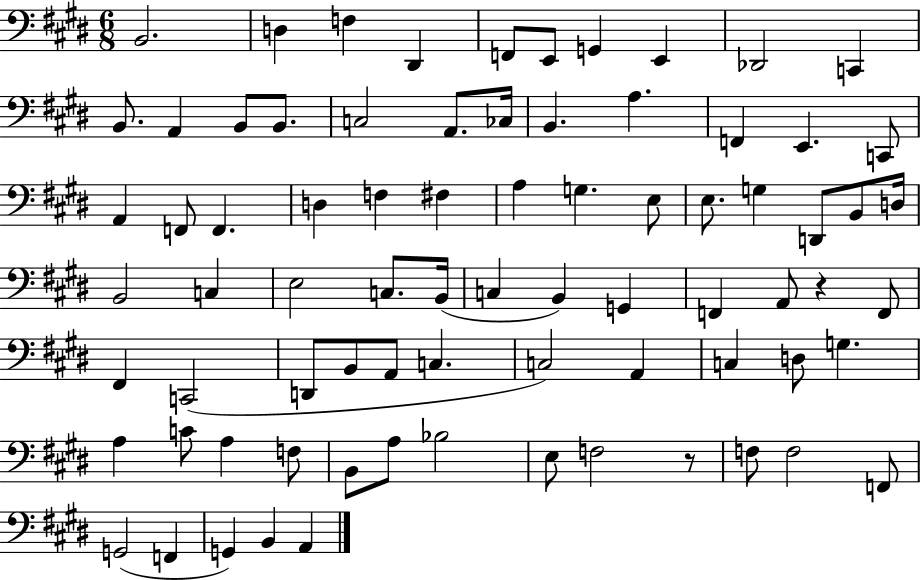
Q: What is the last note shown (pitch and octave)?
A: A2